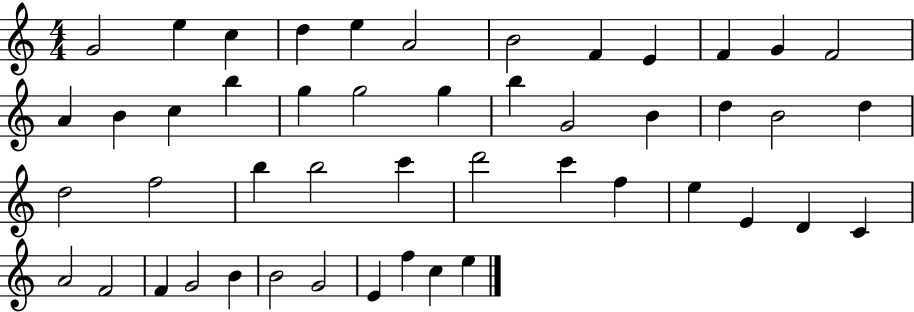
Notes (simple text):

G4/h E5/q C5/q D5/q E5/q A4/h B4/h F4/q E4/q F4/q G4/q F4/h A4/q B4/q C5/q B5/q G5/q G5/h G5/q B5/q G4/h B4/q D5/q B4/h D5/q D5/h F5/h B5/q B5/h C6/q D6/h C6/q F5/q E5/q E4/q D4/q C4/q A4/h F4/h F4/q G4/h B4/q B4/h G4/h E4/q F5/q C5/q E5/q